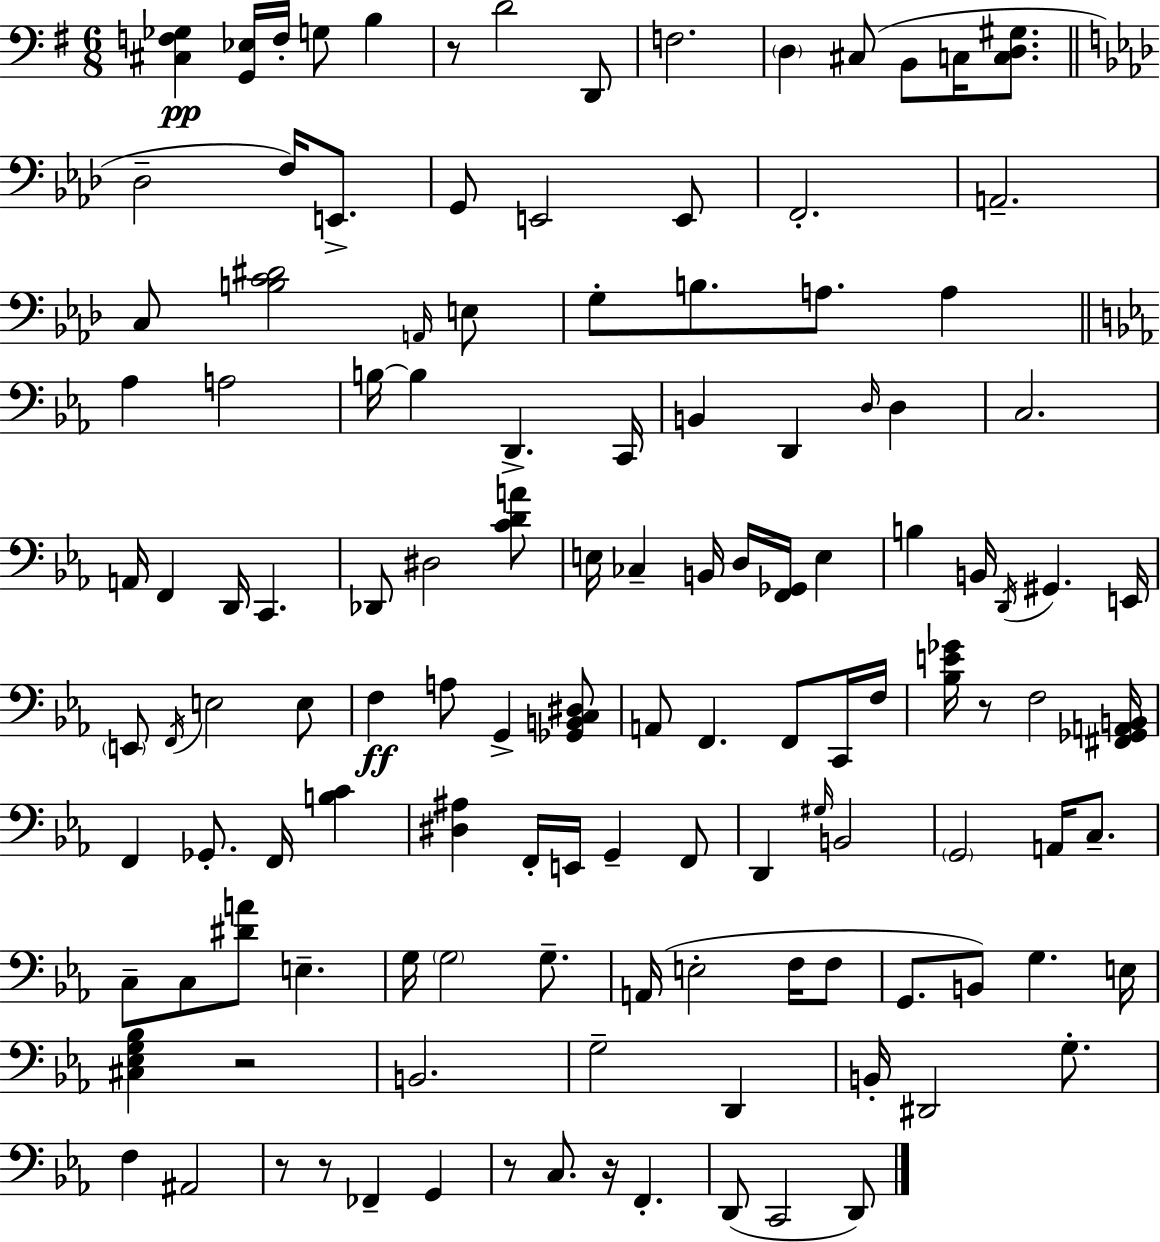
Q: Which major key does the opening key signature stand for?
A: G major